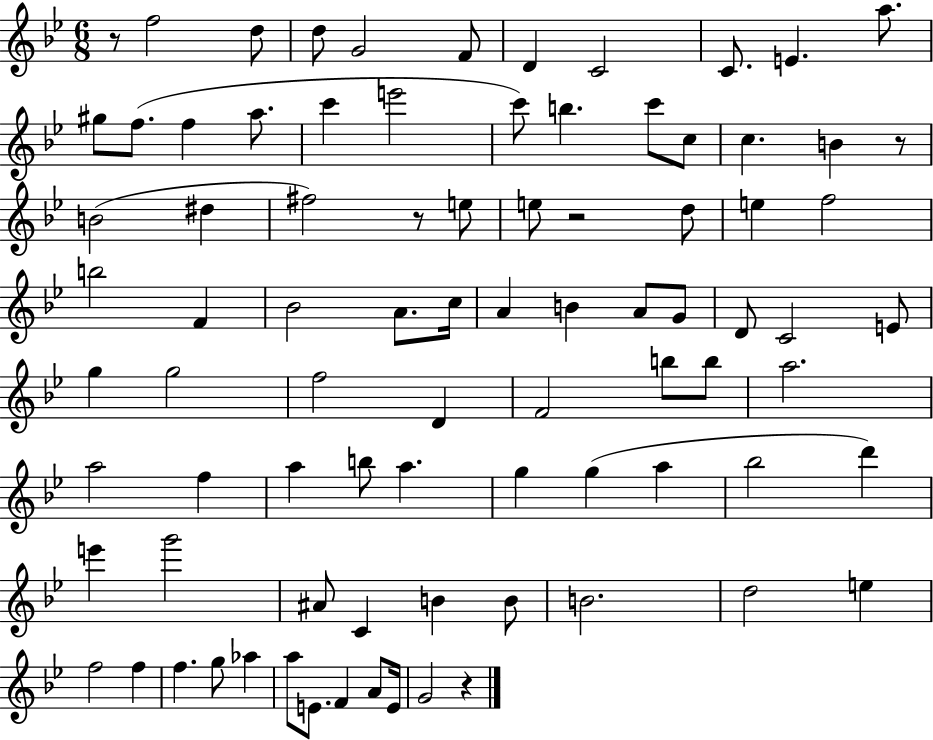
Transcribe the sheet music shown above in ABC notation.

X:1
T:
M:6/8
L:1/8
K:Bb
z f4 d | d G4 F | D2 C4 | C3/2 =E3 a3/2 |
^g (f3/2 f2 a3/2 | c'2 =e'4 | c') =b3 c' c | c3 =B2 z |
(=B4 ^d2 | ^f4) z =e | =e z4 d | =e2 f4 |
=b4 F2 | B4 A3/2 c/2 | A2 =B2 A G | D C4 =E |
g2 g4 | f4 D2 | F4 =b =b | a6 |
a4 f2 | a2 =b a3 | g2 (g2 a2 | b4 d'2) |
=e'2 g'4 | ^A C2 =B2 =B | =B6 | d4 =e2 |
f4 f2 | f3 g _a2 | a =E3/2 F2 A =E/2 | G4 z2 |]